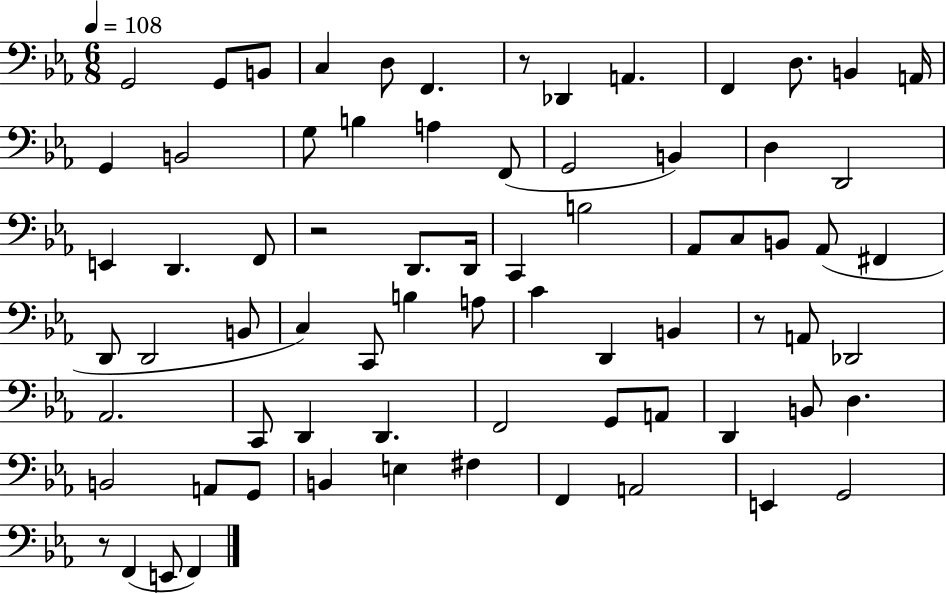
{
  \clef bass
  \numericTimeSignature
  \time 6/8
  \key ees \major
  \tempo 4 = 108
  g,2 g,8 b,8 | c4 d8 f,4. | r8 des,4 a,4. | f,4 d8. b,4 a,16 | \break g,4 b,2 | g8 b4 a4 f,8( | g,2 b,4) | d4 d,2 | \break e,4 d,4. f,8 | r2 d,8. d,16 | c,4 b2 | aes,8 c8 b,8 aes,8( fis,4 | \break d,8 d,2 b,8 | c4) c,8 b4 a8 | c'4 d,4 b,4 | r8 a,8 des,2 | \break aes,2. | c,8 d,4 d,4. | f,2 g,8 a,8 | d,4 b,8 d4. | \break b,2 a,8 g,8 | b,4 e4 fis4 | f,4 a,2 | e,4 g,2 | \break r8 f,4( e,8 f,4) | \bar "|."
}